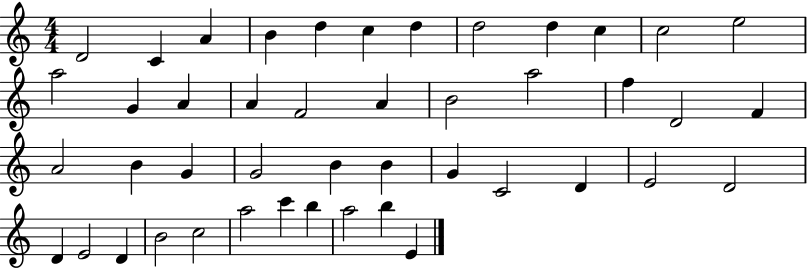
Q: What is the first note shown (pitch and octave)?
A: D4